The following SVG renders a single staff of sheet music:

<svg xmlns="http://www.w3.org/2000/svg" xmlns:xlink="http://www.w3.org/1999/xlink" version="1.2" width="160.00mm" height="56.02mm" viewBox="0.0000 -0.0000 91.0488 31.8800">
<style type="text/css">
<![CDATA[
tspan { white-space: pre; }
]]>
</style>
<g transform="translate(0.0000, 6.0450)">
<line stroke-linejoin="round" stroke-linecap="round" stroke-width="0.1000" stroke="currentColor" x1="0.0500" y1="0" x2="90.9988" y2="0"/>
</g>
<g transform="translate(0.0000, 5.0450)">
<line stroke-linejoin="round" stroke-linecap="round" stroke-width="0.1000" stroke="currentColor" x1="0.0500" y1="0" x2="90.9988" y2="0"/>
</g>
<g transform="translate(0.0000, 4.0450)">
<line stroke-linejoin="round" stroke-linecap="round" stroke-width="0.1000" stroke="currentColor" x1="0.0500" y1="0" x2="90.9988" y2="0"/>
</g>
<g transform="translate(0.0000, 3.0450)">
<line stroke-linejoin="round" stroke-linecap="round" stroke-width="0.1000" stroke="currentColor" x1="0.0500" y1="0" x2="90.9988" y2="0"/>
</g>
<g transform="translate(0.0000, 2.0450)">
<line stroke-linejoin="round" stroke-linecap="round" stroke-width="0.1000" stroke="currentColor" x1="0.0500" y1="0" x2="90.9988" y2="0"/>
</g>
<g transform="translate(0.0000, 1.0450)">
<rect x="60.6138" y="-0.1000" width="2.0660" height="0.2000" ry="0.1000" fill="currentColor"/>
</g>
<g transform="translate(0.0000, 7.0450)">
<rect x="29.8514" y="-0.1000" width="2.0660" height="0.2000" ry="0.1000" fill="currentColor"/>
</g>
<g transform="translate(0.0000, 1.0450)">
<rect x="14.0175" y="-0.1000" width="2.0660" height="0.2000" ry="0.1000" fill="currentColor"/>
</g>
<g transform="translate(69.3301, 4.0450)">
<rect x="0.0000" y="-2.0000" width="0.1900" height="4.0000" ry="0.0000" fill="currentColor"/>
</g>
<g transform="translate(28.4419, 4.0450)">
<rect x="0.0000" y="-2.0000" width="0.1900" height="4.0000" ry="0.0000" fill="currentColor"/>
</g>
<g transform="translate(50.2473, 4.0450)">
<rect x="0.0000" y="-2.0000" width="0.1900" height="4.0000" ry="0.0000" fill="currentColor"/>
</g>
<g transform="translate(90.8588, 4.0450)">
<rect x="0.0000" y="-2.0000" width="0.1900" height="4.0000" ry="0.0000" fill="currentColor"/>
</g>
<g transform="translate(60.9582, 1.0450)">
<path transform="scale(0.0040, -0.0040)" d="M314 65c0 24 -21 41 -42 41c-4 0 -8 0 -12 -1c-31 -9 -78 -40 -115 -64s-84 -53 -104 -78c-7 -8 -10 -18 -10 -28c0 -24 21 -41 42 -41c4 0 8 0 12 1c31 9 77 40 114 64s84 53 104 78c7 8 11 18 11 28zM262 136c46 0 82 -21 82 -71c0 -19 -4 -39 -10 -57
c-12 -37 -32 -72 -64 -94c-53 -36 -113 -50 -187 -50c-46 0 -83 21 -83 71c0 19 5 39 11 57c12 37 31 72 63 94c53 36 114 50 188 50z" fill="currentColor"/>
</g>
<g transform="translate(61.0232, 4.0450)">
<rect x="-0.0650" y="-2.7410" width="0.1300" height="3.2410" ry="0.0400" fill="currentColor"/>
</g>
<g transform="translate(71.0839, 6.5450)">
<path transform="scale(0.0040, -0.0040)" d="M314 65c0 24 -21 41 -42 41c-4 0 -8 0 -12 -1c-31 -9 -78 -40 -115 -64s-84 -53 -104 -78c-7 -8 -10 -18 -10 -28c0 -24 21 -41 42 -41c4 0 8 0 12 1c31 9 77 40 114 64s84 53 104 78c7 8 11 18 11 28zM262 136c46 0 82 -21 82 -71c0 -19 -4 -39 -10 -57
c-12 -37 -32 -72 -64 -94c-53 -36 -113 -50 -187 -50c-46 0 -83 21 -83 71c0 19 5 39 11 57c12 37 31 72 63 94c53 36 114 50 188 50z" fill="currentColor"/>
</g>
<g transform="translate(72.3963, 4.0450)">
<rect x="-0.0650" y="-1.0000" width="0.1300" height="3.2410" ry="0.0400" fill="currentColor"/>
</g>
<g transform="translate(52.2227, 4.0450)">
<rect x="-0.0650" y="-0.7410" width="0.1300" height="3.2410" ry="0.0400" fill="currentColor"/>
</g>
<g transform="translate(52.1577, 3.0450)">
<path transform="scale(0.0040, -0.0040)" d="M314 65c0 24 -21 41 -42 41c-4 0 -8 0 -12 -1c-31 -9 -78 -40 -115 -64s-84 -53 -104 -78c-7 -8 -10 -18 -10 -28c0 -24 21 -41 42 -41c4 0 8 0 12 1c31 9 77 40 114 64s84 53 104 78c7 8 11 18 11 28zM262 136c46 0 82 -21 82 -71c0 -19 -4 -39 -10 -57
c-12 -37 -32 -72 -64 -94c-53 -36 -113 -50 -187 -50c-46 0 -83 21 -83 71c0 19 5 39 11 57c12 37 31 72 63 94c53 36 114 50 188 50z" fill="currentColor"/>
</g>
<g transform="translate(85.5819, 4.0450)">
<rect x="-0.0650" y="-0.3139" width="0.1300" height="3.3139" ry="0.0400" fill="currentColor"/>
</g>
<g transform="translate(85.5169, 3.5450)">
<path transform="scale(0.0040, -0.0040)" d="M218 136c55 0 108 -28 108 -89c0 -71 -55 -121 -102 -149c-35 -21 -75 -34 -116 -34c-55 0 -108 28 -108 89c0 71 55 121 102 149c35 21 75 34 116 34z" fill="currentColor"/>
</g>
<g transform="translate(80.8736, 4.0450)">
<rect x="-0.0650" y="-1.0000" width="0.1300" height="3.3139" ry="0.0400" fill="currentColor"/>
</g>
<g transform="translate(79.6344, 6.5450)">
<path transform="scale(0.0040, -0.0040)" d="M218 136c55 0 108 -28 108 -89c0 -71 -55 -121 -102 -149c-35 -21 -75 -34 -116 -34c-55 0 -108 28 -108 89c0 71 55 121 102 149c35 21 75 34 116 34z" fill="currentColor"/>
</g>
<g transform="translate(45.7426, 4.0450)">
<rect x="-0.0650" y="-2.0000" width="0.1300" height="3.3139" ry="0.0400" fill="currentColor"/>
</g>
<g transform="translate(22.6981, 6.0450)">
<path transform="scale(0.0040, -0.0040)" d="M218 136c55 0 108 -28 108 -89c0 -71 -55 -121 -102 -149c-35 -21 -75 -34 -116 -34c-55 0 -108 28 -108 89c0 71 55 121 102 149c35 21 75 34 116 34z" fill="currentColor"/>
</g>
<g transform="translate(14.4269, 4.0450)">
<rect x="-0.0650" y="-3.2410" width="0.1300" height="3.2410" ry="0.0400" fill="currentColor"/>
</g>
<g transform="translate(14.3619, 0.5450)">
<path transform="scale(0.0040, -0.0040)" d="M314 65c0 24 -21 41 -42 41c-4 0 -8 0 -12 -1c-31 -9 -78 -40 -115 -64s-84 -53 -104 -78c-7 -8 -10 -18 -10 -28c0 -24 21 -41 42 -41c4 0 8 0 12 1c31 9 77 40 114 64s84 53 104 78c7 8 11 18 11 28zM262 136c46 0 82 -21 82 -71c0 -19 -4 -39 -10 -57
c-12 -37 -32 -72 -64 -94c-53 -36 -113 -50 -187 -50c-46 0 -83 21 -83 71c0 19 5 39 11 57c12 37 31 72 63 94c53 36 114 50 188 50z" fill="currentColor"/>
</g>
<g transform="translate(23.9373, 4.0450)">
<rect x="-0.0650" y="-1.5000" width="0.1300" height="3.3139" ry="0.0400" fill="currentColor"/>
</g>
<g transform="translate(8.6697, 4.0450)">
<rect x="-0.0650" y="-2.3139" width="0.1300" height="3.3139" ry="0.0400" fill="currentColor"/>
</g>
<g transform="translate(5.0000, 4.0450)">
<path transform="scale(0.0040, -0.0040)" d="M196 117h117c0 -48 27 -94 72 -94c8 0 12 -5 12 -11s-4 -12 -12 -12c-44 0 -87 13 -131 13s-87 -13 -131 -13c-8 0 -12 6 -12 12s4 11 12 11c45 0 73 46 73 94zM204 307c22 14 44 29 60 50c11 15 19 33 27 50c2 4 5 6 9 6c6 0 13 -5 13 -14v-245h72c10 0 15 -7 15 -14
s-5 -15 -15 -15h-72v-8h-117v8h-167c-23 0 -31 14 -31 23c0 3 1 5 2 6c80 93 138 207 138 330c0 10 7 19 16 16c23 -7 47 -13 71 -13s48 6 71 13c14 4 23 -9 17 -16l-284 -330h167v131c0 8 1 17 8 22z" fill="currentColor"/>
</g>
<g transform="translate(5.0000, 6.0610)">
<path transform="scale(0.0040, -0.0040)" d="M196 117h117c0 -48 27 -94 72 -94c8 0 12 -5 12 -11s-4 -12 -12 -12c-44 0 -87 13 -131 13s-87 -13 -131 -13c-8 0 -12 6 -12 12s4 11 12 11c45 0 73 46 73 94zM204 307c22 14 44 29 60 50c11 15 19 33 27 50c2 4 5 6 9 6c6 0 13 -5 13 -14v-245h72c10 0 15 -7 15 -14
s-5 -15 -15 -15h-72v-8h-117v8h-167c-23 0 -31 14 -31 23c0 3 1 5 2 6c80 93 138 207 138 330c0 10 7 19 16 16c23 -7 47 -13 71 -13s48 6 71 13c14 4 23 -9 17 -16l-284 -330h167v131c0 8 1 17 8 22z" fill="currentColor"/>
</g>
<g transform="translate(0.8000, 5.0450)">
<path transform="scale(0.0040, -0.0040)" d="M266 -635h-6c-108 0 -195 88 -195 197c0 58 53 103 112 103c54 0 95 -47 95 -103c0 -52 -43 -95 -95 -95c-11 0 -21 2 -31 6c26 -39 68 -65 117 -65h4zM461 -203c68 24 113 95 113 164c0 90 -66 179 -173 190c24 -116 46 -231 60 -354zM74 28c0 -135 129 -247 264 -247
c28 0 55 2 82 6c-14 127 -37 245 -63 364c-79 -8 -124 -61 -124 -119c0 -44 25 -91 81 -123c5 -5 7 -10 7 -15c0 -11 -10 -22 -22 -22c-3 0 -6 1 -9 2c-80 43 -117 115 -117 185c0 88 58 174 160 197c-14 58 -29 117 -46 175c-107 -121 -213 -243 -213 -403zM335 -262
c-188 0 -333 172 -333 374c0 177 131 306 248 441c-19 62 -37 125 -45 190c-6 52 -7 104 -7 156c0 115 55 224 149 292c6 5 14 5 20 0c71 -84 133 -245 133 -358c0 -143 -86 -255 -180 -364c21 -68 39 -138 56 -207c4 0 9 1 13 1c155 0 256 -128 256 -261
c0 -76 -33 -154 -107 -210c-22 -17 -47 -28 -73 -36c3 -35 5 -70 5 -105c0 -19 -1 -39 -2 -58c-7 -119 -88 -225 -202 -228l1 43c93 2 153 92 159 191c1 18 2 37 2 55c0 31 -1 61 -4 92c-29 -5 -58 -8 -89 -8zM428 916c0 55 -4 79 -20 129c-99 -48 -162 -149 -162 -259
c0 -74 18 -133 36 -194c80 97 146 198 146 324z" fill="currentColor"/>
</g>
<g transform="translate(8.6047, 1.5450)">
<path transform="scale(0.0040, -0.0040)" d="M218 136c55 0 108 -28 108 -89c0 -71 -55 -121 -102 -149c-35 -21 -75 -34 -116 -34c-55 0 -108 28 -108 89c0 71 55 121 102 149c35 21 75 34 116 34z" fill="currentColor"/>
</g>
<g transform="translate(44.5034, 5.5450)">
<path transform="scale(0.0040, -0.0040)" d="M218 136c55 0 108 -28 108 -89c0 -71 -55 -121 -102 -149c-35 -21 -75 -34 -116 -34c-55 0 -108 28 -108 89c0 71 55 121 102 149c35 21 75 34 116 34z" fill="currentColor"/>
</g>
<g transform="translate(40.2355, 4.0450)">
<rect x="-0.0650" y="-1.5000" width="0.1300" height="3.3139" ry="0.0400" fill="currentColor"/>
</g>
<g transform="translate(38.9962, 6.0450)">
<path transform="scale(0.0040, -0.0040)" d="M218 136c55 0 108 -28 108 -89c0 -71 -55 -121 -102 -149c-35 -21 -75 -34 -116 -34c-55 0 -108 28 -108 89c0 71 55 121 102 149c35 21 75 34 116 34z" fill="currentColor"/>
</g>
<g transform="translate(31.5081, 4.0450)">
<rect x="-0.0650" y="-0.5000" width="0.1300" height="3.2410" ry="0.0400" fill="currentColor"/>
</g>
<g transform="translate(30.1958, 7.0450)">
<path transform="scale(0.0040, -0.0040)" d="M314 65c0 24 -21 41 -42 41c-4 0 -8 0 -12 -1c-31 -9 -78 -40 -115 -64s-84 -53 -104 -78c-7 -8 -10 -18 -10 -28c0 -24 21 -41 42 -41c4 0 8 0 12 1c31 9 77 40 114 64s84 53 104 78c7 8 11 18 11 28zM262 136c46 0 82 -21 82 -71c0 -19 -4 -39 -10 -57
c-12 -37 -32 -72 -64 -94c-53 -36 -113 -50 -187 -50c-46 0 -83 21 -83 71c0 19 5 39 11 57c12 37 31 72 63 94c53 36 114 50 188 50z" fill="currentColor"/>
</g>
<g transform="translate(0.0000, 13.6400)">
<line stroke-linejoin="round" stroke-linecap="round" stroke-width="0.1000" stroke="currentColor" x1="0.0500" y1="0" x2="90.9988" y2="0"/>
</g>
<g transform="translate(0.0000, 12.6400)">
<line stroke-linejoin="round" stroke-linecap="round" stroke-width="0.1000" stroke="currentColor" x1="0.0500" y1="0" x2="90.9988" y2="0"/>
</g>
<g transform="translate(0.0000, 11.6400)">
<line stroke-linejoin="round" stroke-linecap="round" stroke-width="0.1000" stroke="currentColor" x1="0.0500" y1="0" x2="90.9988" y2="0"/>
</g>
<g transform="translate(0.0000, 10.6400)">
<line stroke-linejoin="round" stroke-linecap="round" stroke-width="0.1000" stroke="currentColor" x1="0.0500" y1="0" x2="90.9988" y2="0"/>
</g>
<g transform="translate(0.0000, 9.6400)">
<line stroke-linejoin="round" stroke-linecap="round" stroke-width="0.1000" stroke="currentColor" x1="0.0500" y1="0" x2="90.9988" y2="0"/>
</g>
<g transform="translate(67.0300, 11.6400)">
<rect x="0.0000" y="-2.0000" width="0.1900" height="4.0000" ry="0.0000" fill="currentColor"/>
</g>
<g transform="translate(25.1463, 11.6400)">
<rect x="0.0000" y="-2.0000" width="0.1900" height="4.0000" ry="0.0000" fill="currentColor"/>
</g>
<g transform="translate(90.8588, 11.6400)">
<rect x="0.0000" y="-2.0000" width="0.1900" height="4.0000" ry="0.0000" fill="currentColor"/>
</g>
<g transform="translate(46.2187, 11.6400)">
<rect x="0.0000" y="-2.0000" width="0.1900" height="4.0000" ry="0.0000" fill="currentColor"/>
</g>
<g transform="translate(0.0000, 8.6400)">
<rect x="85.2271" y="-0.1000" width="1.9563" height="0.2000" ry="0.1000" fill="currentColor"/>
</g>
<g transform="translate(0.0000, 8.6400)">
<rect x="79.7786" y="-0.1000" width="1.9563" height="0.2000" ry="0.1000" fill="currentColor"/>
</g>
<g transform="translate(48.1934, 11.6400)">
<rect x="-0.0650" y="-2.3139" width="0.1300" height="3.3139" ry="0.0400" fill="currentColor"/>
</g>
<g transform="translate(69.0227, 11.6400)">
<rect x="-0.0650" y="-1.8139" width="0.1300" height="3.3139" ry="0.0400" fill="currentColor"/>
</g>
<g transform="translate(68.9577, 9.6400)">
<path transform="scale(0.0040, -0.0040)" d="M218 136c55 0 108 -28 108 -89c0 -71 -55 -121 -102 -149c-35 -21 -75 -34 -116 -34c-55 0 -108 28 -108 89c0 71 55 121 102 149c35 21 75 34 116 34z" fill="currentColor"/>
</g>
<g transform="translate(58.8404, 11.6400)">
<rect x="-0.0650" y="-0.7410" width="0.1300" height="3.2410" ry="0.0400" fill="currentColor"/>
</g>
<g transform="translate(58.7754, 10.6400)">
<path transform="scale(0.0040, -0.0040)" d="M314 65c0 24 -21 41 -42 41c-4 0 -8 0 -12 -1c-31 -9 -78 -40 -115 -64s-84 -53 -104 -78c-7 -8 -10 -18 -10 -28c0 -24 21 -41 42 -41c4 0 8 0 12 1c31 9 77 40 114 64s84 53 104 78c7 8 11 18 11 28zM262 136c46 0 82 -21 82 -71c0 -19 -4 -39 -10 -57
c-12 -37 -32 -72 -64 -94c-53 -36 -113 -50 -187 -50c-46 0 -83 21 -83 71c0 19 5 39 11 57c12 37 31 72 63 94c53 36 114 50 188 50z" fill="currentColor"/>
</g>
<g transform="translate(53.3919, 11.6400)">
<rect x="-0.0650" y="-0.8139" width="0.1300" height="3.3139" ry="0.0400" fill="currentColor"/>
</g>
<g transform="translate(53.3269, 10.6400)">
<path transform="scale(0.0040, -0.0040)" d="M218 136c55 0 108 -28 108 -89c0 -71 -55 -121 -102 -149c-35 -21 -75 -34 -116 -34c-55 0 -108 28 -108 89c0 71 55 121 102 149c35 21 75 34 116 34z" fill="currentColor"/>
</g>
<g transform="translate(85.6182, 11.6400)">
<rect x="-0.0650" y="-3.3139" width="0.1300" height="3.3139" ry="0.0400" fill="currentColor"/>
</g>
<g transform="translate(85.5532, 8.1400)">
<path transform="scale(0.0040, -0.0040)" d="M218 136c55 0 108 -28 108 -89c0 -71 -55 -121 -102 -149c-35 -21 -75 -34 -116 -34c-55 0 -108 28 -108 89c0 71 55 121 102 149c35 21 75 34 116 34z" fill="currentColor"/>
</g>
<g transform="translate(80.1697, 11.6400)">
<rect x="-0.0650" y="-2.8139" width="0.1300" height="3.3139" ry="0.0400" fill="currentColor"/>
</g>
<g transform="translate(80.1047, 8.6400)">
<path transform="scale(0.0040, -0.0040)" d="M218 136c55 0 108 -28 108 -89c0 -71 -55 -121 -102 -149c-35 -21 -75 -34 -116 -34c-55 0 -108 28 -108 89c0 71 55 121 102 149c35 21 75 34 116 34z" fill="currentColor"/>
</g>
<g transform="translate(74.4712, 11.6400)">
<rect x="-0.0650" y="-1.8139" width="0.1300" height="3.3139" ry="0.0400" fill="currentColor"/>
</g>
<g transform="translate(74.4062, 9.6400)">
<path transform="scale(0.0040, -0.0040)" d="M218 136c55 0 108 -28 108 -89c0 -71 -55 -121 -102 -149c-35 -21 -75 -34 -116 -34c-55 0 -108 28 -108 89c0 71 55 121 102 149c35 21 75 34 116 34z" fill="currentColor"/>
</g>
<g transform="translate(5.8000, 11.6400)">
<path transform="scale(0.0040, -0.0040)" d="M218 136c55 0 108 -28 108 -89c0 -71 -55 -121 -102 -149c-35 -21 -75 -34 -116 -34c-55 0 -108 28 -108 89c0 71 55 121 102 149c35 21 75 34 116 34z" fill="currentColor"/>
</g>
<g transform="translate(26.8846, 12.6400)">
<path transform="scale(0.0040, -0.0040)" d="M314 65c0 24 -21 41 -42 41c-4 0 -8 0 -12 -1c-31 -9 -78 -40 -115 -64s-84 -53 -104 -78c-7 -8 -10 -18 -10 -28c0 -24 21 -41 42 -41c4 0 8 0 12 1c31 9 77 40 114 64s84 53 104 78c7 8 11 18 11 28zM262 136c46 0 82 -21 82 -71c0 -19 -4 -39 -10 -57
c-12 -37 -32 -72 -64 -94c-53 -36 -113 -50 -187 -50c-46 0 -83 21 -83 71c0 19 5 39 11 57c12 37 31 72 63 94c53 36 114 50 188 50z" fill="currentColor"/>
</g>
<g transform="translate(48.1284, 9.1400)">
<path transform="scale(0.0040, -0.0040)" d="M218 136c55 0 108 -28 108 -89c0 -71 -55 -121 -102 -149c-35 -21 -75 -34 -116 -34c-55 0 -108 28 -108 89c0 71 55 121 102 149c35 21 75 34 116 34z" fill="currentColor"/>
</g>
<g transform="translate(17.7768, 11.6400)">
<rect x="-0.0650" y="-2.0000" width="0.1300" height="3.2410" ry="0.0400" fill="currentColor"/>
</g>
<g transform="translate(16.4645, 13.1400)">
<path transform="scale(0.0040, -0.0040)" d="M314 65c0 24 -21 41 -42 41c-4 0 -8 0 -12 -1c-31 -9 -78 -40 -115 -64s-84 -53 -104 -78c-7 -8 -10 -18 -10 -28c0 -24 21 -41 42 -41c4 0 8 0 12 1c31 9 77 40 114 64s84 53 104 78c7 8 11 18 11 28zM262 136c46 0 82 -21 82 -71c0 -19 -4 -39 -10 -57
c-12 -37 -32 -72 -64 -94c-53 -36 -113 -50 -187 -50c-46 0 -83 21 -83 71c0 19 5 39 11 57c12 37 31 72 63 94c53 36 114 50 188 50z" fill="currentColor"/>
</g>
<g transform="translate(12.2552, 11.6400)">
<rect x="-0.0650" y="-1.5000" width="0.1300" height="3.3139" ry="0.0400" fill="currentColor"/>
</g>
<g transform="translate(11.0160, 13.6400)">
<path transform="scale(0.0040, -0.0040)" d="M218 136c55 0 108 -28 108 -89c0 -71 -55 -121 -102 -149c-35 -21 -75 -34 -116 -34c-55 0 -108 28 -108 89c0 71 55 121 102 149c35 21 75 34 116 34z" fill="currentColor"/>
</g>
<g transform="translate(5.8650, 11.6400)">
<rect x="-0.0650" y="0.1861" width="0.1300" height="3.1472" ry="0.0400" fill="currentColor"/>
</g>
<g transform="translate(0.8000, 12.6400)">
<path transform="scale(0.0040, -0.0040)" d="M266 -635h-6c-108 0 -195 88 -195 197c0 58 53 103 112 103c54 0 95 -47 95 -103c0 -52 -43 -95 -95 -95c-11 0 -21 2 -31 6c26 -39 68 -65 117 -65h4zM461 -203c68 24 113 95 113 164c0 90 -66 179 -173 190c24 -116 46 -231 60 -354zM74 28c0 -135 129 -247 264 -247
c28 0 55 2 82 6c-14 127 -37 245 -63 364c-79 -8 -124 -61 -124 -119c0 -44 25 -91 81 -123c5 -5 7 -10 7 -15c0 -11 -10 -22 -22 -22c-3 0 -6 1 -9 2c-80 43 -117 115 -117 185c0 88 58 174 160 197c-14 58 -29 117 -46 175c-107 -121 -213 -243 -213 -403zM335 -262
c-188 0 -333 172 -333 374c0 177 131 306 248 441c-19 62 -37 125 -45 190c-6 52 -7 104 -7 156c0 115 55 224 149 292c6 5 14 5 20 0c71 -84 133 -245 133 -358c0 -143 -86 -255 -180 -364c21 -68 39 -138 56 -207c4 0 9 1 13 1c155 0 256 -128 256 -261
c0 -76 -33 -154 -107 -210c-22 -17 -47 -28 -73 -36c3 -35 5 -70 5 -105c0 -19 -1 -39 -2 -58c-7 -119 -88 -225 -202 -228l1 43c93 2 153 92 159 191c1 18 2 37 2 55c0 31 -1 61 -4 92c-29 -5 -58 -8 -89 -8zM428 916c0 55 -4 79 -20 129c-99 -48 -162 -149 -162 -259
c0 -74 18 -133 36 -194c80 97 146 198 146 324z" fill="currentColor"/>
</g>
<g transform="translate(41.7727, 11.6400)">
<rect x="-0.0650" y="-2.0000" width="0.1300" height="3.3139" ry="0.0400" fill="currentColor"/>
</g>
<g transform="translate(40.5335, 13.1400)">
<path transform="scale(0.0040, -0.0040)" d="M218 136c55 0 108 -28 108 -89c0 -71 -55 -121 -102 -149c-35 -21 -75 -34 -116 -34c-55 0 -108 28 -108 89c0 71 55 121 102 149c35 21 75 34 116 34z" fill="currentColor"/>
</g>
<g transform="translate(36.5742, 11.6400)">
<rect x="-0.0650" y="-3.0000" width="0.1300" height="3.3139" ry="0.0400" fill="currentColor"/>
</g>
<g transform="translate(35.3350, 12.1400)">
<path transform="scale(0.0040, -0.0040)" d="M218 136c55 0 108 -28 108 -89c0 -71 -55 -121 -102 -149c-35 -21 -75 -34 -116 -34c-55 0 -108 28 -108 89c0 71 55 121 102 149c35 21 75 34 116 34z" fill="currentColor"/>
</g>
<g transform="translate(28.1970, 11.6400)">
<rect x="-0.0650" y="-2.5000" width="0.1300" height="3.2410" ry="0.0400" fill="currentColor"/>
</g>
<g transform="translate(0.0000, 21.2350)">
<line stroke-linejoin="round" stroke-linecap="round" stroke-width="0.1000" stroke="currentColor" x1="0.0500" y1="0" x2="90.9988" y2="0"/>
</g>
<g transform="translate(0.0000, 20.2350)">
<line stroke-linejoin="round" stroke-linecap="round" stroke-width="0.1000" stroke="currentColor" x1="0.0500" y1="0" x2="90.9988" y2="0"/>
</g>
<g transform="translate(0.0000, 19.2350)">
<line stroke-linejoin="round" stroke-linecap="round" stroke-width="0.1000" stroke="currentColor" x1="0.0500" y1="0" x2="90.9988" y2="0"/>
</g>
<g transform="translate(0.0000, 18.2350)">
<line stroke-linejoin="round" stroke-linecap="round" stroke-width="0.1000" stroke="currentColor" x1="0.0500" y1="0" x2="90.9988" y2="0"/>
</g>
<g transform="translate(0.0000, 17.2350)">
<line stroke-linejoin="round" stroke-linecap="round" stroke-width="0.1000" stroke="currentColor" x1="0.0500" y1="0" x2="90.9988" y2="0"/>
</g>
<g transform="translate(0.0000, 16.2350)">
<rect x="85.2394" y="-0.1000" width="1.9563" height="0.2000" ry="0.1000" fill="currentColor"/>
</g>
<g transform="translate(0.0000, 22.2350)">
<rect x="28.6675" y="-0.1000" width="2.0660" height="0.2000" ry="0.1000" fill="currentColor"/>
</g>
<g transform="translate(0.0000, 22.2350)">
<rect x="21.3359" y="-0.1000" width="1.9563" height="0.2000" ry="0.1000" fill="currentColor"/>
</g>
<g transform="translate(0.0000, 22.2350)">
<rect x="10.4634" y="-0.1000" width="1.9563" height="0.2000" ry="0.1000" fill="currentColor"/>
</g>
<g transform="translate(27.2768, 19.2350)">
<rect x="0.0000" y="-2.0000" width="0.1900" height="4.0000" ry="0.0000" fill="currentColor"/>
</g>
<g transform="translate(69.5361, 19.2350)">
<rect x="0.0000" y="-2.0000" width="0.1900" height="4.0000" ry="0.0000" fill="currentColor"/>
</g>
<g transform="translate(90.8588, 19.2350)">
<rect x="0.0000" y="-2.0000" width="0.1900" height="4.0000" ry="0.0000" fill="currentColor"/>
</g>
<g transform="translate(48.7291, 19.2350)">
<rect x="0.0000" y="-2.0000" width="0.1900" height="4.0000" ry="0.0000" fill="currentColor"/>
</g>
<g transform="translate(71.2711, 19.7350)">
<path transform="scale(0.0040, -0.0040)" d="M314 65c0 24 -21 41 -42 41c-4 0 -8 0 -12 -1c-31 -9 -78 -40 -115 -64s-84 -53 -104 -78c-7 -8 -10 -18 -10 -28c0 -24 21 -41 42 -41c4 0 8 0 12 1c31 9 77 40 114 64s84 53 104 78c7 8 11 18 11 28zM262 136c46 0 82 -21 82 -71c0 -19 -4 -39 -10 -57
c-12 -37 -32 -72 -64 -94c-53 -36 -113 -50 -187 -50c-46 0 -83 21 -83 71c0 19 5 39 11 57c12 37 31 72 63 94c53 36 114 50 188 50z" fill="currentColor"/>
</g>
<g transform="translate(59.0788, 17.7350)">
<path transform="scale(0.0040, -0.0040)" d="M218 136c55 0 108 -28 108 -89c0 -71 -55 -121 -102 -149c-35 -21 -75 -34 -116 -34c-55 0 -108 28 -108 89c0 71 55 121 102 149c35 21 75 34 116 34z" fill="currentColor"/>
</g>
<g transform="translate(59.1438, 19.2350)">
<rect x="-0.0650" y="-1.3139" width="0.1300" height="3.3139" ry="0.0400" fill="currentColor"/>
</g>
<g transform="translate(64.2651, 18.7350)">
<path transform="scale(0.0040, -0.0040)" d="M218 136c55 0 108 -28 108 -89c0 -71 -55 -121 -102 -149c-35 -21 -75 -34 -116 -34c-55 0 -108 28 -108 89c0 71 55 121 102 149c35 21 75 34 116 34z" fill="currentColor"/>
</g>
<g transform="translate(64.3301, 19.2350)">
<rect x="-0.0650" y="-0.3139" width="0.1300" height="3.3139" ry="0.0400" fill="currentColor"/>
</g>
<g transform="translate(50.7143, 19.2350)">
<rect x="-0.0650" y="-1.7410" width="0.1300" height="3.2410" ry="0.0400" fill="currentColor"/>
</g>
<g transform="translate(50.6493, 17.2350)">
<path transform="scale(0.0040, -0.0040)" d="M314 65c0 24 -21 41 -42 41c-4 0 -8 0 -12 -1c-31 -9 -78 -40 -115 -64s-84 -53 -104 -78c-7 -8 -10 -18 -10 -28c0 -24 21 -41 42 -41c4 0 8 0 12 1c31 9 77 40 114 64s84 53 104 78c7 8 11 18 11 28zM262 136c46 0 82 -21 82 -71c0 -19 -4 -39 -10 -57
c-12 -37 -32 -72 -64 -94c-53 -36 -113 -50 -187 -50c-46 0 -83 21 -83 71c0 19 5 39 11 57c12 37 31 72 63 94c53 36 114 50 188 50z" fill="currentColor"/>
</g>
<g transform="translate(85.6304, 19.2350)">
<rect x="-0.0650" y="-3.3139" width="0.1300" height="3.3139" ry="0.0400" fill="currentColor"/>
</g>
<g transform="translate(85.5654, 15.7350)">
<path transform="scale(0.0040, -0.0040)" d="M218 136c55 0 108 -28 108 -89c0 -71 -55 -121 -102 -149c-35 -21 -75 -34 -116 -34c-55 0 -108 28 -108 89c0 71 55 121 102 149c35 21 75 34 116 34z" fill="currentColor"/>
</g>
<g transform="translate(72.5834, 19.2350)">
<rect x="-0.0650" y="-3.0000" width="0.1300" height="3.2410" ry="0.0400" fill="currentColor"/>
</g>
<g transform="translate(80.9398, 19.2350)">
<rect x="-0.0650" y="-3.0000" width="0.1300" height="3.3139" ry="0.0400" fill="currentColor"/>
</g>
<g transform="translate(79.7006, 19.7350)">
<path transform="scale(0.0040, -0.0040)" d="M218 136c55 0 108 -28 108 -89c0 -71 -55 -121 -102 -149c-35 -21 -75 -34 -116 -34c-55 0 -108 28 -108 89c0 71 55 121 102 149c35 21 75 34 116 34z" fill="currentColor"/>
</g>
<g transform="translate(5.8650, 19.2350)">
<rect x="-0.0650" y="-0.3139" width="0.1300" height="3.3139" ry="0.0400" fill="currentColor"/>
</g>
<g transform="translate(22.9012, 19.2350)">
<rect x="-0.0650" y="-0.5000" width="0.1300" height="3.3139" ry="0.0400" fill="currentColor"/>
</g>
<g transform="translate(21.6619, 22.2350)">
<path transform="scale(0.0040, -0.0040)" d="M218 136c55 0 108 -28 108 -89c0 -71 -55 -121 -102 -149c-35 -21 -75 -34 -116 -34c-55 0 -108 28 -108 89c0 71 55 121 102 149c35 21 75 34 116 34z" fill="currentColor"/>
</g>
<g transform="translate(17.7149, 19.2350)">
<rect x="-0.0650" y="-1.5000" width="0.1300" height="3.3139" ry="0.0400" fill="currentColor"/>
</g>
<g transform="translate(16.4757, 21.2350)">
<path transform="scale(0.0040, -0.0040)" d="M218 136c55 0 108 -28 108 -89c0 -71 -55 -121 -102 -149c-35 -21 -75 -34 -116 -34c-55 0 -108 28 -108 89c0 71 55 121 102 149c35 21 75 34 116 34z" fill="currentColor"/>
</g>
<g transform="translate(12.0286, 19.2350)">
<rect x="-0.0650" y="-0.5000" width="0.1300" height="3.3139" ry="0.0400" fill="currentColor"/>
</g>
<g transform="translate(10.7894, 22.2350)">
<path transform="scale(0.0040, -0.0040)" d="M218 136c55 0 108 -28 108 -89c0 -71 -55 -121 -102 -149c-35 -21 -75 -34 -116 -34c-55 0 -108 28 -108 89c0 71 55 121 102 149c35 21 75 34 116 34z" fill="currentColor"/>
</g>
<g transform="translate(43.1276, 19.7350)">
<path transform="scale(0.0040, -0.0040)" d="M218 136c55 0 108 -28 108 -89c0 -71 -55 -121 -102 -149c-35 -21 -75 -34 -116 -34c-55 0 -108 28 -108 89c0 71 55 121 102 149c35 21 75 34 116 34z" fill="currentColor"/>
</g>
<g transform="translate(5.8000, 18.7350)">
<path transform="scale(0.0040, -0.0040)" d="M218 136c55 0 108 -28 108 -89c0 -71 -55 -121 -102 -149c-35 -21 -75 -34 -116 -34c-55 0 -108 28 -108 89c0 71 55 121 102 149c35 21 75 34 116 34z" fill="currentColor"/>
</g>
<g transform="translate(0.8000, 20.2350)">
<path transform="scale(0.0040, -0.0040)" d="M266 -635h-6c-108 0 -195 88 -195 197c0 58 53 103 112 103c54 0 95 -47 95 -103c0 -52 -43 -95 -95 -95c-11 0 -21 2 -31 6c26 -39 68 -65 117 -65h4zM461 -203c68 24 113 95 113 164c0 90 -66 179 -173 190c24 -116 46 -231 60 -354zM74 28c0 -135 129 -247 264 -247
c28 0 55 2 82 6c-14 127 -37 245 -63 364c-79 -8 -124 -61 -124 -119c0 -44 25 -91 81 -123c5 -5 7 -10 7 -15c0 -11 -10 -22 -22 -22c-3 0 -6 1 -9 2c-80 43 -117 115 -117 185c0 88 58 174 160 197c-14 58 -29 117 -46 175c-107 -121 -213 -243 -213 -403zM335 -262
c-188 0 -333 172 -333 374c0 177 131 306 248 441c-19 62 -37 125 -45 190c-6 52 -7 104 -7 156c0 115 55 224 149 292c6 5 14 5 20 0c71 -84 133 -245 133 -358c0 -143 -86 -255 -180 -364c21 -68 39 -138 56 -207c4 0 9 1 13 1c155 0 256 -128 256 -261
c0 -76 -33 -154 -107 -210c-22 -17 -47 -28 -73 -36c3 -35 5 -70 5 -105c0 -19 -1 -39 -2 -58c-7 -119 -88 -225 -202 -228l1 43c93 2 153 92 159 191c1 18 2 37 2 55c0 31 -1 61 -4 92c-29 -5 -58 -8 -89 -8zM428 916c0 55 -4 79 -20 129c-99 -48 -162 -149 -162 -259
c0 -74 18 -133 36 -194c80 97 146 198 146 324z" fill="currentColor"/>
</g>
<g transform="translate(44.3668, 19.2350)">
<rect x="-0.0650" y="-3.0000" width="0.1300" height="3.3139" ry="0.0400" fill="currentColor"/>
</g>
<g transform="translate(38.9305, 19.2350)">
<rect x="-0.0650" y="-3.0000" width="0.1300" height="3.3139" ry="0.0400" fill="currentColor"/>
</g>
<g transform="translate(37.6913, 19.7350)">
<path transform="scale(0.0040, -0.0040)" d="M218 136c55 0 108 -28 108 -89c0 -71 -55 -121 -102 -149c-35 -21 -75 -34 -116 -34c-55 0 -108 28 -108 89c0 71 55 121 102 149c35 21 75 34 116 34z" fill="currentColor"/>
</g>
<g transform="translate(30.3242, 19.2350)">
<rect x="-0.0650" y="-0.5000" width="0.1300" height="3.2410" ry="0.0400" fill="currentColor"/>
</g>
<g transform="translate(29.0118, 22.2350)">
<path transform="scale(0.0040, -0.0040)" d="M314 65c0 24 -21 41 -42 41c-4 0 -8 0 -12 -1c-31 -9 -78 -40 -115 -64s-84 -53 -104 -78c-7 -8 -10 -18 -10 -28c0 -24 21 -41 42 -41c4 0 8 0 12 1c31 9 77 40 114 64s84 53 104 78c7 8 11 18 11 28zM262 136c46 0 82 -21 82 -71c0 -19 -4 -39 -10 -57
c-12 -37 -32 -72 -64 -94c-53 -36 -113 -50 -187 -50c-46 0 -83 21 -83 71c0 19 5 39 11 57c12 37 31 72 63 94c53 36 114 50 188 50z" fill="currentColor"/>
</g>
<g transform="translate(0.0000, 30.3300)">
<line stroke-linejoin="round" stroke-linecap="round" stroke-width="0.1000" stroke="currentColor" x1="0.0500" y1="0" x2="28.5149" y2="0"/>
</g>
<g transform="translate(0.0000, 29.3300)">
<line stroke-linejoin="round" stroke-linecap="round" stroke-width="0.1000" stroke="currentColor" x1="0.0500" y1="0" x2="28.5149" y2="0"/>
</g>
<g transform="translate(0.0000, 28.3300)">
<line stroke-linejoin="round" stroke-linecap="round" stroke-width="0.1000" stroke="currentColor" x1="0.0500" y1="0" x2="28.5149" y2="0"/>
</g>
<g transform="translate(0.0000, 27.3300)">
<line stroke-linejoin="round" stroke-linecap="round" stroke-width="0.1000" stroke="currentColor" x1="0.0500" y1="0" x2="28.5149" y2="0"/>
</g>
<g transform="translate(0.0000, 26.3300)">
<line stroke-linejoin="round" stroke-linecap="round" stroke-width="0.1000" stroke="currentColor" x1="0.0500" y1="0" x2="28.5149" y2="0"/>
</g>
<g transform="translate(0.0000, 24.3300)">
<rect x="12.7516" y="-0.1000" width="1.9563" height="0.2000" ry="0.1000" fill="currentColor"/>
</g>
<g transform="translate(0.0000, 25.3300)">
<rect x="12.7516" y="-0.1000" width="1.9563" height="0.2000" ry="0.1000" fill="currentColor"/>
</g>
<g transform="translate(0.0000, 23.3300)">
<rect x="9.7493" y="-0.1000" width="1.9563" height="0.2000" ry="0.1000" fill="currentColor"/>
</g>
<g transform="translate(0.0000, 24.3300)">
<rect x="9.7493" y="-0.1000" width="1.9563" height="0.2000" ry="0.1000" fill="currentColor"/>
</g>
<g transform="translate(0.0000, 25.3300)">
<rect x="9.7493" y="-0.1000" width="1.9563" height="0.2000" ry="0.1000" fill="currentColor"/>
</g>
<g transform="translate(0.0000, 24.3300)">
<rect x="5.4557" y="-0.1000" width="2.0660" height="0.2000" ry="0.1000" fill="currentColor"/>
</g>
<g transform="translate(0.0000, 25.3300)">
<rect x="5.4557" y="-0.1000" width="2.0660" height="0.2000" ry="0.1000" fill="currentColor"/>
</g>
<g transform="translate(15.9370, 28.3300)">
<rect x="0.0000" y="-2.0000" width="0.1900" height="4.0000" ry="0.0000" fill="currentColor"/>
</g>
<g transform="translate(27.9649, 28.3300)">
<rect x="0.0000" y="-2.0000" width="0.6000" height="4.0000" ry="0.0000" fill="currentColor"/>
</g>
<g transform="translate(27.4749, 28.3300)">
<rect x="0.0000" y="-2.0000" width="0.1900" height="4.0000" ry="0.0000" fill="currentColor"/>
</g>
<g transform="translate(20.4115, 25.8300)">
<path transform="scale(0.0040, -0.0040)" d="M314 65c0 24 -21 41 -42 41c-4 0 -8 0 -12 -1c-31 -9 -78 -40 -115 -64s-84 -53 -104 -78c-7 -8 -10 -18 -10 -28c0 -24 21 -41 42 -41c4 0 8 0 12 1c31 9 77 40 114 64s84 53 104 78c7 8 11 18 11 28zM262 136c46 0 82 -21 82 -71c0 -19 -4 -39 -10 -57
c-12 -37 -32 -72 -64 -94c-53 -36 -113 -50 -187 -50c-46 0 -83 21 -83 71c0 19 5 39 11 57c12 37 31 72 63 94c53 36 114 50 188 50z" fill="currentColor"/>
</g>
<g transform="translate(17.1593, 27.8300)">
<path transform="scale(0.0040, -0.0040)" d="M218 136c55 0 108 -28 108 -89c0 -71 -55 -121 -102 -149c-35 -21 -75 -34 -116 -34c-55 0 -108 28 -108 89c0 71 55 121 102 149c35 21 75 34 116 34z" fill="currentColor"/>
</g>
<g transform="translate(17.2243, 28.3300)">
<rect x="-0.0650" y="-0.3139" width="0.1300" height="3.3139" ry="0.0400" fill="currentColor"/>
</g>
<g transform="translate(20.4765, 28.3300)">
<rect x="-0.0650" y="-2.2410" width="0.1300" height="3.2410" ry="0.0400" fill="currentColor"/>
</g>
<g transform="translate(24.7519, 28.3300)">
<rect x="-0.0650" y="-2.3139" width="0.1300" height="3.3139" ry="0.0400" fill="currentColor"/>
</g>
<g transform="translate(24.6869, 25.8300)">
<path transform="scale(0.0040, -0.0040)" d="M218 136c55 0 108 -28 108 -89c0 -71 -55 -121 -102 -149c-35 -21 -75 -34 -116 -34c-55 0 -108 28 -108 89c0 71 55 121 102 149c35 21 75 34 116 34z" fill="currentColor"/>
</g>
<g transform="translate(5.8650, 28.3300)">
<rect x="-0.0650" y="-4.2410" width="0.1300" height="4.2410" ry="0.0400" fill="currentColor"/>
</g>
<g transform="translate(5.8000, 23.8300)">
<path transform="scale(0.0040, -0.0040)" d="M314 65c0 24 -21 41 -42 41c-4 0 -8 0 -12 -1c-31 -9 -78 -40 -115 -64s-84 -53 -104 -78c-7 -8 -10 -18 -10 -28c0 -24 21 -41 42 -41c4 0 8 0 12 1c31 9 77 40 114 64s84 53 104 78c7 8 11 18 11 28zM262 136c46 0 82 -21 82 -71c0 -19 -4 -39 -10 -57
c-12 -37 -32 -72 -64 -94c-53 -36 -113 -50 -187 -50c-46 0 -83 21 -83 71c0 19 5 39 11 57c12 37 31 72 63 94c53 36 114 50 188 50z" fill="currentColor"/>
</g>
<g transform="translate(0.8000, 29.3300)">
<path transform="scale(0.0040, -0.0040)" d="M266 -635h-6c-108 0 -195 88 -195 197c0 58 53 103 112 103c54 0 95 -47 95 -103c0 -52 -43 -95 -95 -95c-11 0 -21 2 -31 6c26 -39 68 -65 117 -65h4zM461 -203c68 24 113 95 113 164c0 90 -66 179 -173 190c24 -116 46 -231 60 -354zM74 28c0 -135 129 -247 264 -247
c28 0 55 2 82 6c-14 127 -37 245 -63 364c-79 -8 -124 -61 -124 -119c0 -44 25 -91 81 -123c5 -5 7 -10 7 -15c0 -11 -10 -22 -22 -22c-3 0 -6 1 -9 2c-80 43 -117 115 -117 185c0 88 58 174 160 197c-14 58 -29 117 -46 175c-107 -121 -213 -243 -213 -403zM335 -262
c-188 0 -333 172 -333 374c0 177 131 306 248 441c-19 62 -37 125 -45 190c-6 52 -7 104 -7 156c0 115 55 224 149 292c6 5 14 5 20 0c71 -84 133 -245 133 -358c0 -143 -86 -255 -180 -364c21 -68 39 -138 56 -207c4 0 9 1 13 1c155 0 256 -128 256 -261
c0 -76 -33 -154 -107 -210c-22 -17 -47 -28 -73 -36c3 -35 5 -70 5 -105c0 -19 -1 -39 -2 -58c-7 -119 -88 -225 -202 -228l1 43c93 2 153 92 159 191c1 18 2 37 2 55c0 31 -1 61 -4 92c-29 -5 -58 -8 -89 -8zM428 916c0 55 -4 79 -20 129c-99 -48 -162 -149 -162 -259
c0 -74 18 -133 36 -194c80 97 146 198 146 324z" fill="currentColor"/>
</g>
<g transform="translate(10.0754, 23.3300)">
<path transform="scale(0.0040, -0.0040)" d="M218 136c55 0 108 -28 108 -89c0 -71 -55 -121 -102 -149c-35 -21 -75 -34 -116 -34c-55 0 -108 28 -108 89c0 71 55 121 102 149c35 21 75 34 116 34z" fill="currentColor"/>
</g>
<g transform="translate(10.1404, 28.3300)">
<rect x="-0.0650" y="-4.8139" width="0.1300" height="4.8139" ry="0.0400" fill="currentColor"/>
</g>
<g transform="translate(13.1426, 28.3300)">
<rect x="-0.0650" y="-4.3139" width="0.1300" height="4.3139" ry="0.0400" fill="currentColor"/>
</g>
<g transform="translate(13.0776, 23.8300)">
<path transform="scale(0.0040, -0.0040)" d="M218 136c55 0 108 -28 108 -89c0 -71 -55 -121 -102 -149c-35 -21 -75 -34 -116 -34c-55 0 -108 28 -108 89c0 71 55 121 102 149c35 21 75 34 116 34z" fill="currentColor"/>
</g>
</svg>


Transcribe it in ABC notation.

X:1
T:
M:4/4
L:1/8
K:C
g2 b4 E2 | C4 E2 F2 | d4 a4 | D4 D2 c2 |
B2 E2 F4 | G4 A2 F2 | g2 d2 d4 | f2 f2 a2 b2 |
c2 C2 E2 C2 | C4 A2 A2 | f4 e2 c2 | A4 A2 b2 |
d'4 e'2 d'2 | c2 g4 g2 |]